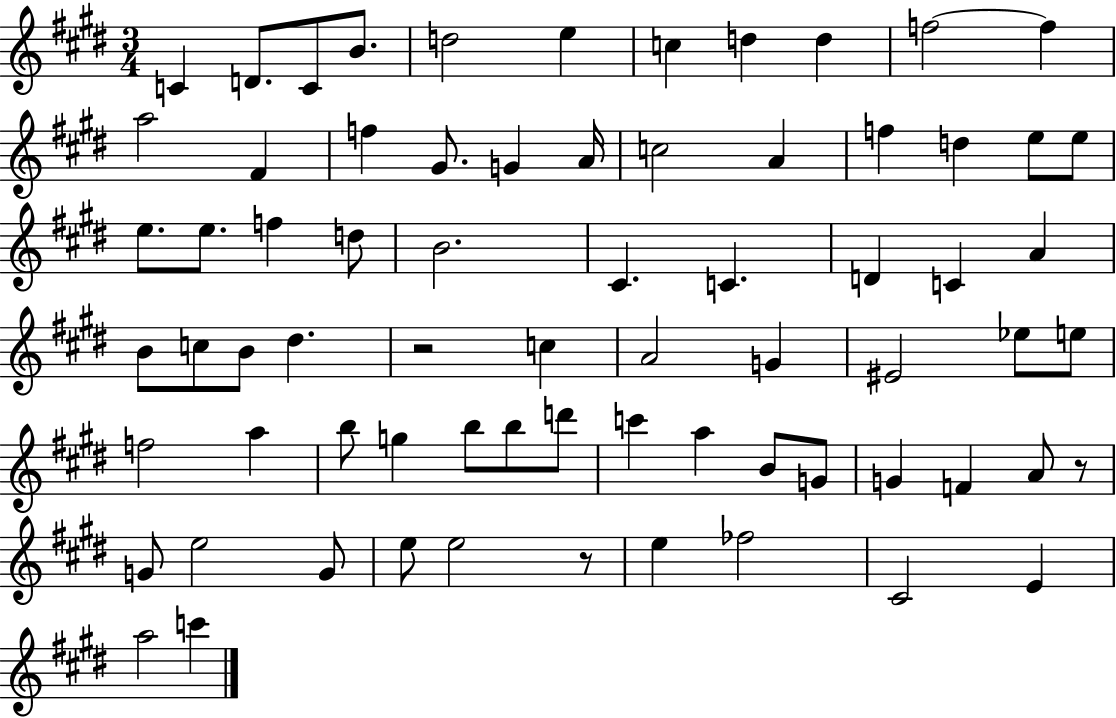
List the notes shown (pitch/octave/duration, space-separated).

C4/q D4/e. C4/e B4/e. D5/h E5/q C5/q D5/q D5/q F5/h F5/q A5/h F#4/q F5/q G#4/e. G4/q A4/s C5/h A4/q F5/q D5/q E5/e E5/e E5/e. E5/e. F5/q D5/e B4/h. C#4/q. C4/q. D4/q C4/q A4/q B4/e C5/e B4/e D#5/q. R/h C5/q A4/h G4/q E#4/h Eb5/e E5/e F5/h A5/q B5/e G5/q B5/e B5/e D6/e C6/q A5/q B4/e G4/e G4/q F4/q A4/e R/e G4/e E5/h G4/e E5/e E5/h R/e E5/q Fb5/h C#4/h E4/q A5/h C6/q